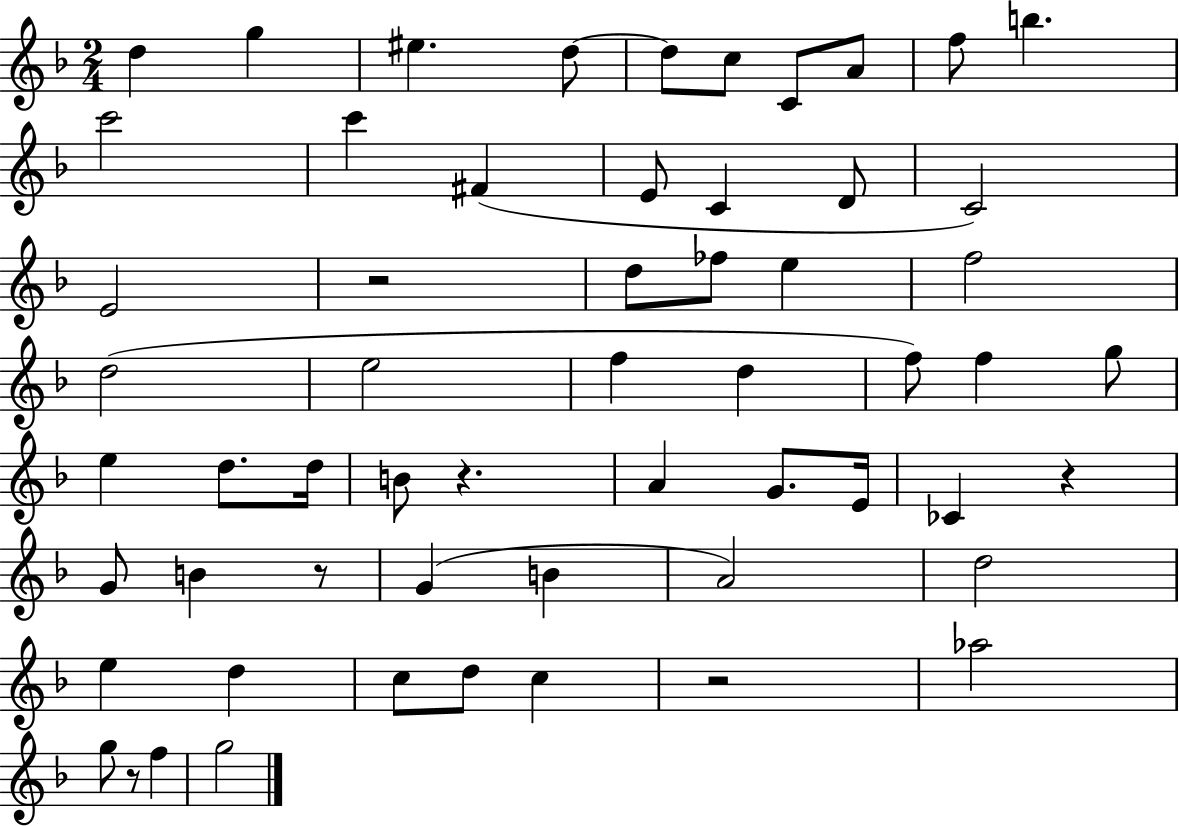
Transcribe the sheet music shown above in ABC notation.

X:1
T:
M:2/4
L:1/8
K:F
d2 g2 | ^e3 d- | d c C A | f =b3 |
c'4 | c'2 (^F2 | E C2 D | C4) |
E4 | z4 | d _f e2 | f4 |
(d4 | e4 | f2 d2 | f) f2 g |
e2 d3/2 d/2 | =B z3 | A2 G3/2 E/2 | _C2 z2 |
G =B2 z | (G2 =B2 | A4) | d4 |
e2 d2 | c d c2 | z4 | _a4 |
g z f2 | g4 |]